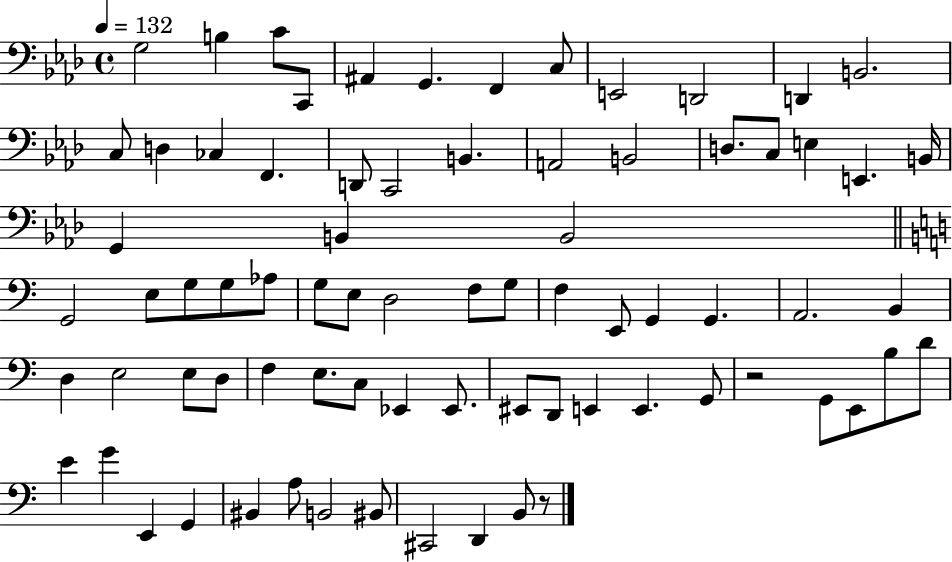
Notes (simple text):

G3/h B3/q C4/e C2/e A#2/q G2/q. F2/q C3/e E2/h D2/h D2/q B2/h. C3/e D3/q Cb3/q F2/q. D2/e C2/h B2/q. A2/h B2/h D3/e. C3/e E3/q E2/q. B2/s G2/q B2/q B2/h G2/h E3/e G3/e G3/e Ab3/e G3/e E3/e D3/h F3/e G3/e F3/q E2/e G2/q G2/q. A2/h. B2/q D3/q E3/h E3/e D3/e F3/q E3/e. C3/e Eb2/q Eb2/e. E#2/e D2/e E2/q E2/q. G2/e R/h G2/e E2/e B3/e D4/e E4/q G4/q E2/q G2/q B#2/q A3/e B2/h B#2/e C#2/h D2/q B2/e R/e